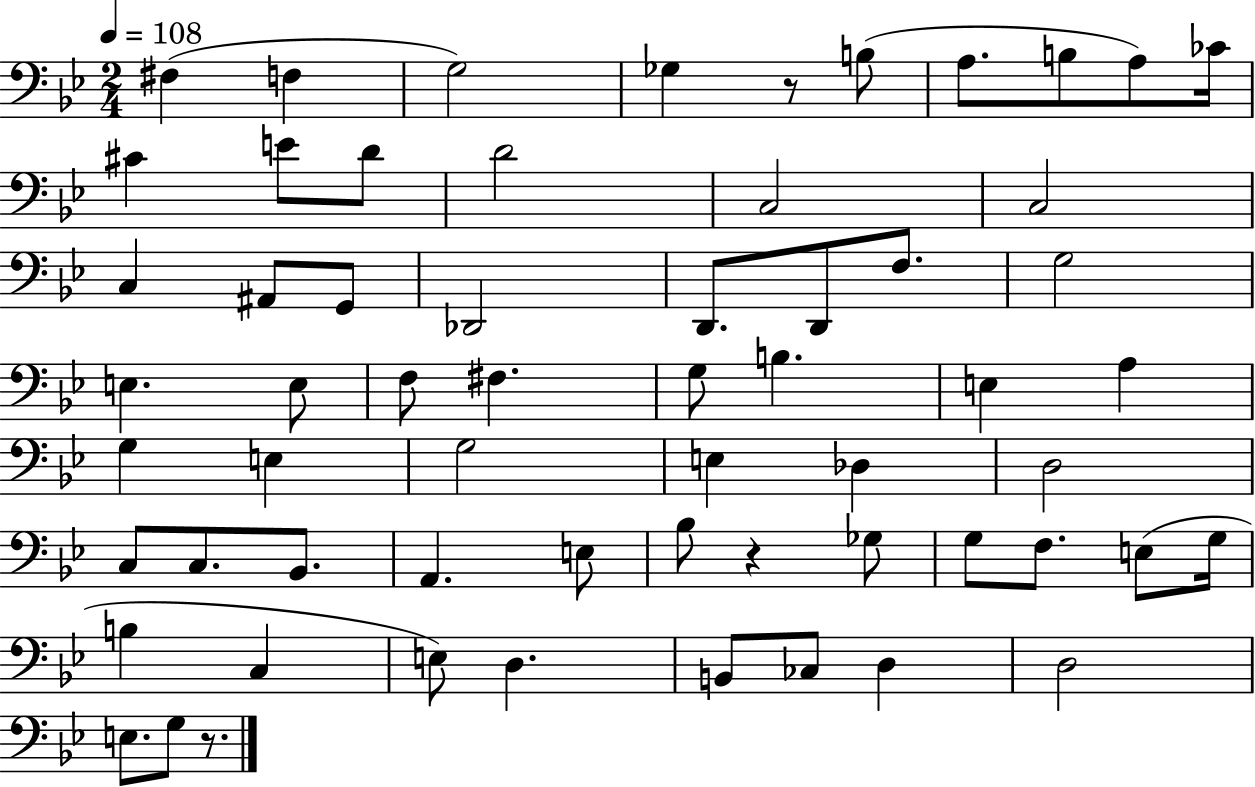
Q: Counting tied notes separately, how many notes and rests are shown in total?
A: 61